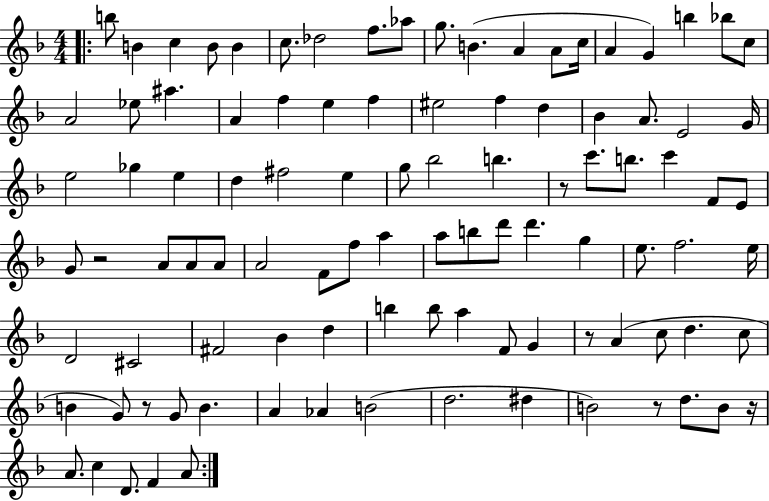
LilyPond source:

{
  \clef treble
  \numericTimeSignature
  \time 4/4
  \key f \major
  \repeat volta 2 { \bar ".|:" b''8 b'4 c''4 b'8 b'4 | c''8. des''2 f''8. aes''8 | g''8. b'4.( a'4 a'8 c''16 | a'4 g'4) b''4 bes''8 c''8 | \break a'2 ees''8 ais''4. | a'4 f''4 e''4 f''4 | eis''2 f''4 d''4 | bes'4 a'8. e'2 g'16 | \break e''2 ges''4 e''4 | d''4 fis''2 e''4 | g''8 bes''2 b''4. | r8 c'''8. b''8. c'''4 f'8 e'8 | \break g'8 r2 a'8 a'8 a'8 | a'2 f'8 f''8 a''4 | a''8 b''8 d'''8 d'''4. g''4 | e''8. f''2. e''16 | \break d'2 cis'2 | fis'2 bes'4 d''4 | b''4 b''8 a''4 f'8 g'4 | r8 a'4( c''8 d''4. c''8 | \break b'4 g'8) r8 g'8 b'4. | a'4 aes'4 b'2( | d''2. dis''4 | b'2) r8 d''8. b'8 r16 | \break a'8. c''4 d'8. f'4 a'8 | }
}